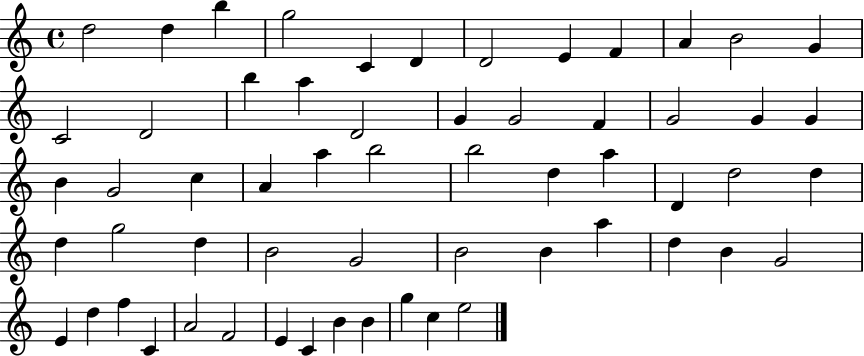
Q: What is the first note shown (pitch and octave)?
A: D5